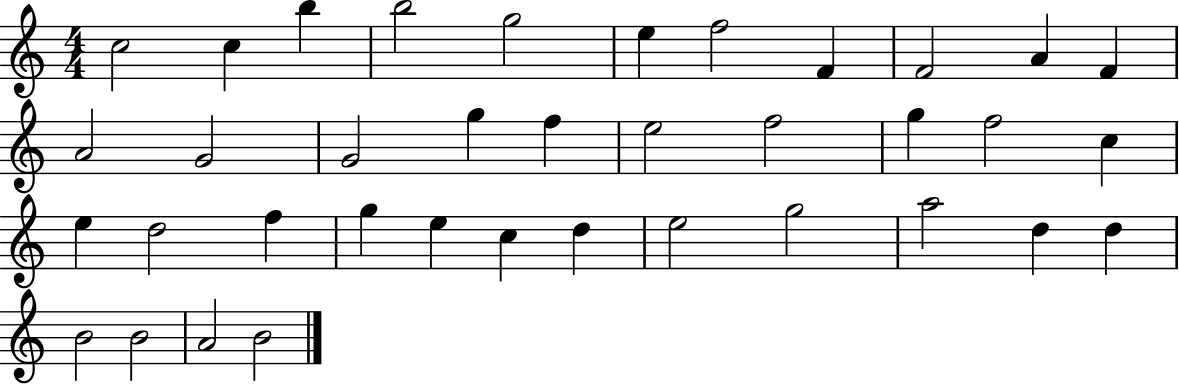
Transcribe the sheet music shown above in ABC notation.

X:1
T:
M:4/4
L:1/8
K:C
c4 c2 b2 | b4 g4 | e2 f4 F2 | F4 A2 F2 |
A4 G4 | G4 g2 f2 | e4 f4 | g2 f4 c2 |
e2 d4 f2 | g2 e2 c2 d2 | e4 g4 | a4 d2 d2 |
B4 B4 | A4 B4 |]